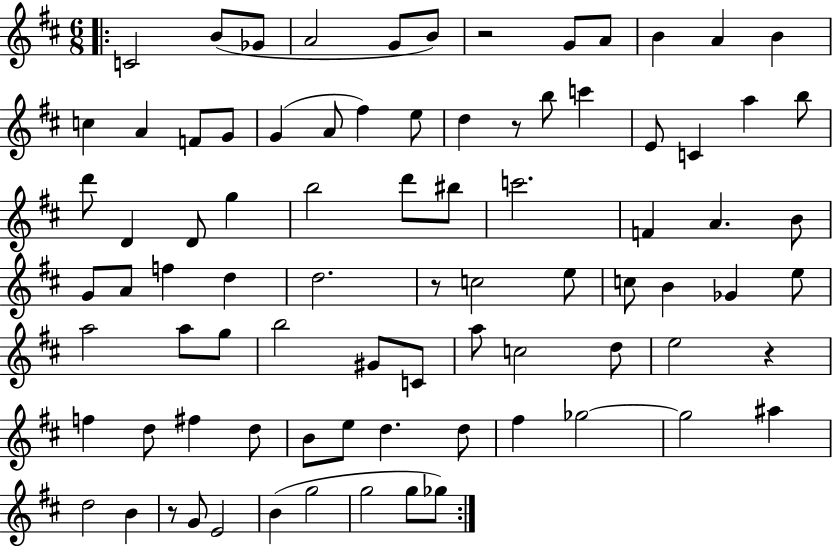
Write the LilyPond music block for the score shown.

{
  \clef treble
  \numericTimeSignature
  \time 6/8
  \key d \major
  \repeat volta 2 { \bar ".|:" c'2 b'8( ges'8 | a'2 g'8 b'8) | r2 g'8 a'8 | b'4 a'4 b'4 | \break c''4 a'4 f'8 g'8 | g'4( a'8 fis''4) e''8 | d''4 r8 b''8 c'''4 | e'8 c'4 a''4 b''8 | \break d'''8 d'4 d'8 g''4 | b''2 d'''8 bis''8 | c'''2. | f'4 a'4. b'8 | \break g'8 a'8 f''4 d''4 | d''2. | r8 c''2 e''8 | c''8 b'4 ges'4 e''8 | \break a''2 a''8 g''8 | b''2 gis'8 c'8 | a''8 c''2 d''8 | e''2 r4 | \break f''4 d''8 fis''4 d''8 | b'8 e''8 d''4. d''8 | fis''4 ges''2~ | ges''2 ais''4 | \break d''2 b'4 | r8 g'8 e'2 | b'4( g''2 | g''2 g''8 ges''8) | \break }
}